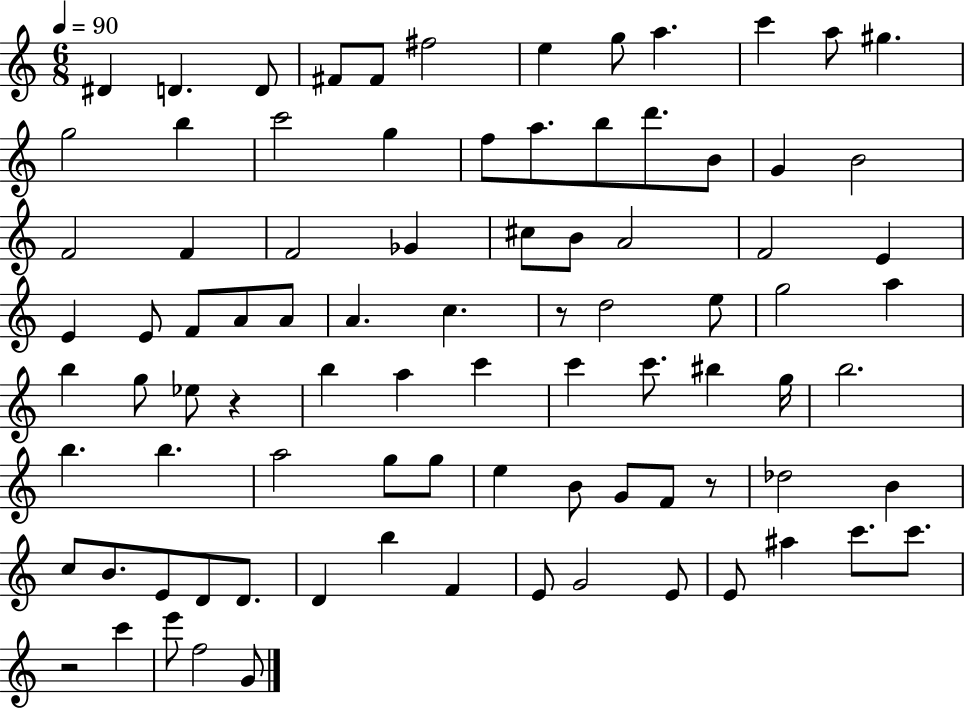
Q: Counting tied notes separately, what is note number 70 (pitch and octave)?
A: D4